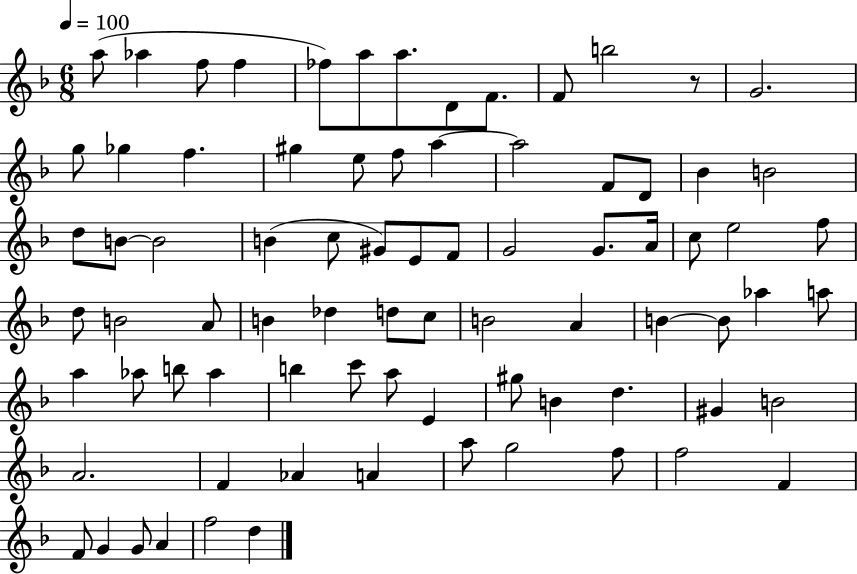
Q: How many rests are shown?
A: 1